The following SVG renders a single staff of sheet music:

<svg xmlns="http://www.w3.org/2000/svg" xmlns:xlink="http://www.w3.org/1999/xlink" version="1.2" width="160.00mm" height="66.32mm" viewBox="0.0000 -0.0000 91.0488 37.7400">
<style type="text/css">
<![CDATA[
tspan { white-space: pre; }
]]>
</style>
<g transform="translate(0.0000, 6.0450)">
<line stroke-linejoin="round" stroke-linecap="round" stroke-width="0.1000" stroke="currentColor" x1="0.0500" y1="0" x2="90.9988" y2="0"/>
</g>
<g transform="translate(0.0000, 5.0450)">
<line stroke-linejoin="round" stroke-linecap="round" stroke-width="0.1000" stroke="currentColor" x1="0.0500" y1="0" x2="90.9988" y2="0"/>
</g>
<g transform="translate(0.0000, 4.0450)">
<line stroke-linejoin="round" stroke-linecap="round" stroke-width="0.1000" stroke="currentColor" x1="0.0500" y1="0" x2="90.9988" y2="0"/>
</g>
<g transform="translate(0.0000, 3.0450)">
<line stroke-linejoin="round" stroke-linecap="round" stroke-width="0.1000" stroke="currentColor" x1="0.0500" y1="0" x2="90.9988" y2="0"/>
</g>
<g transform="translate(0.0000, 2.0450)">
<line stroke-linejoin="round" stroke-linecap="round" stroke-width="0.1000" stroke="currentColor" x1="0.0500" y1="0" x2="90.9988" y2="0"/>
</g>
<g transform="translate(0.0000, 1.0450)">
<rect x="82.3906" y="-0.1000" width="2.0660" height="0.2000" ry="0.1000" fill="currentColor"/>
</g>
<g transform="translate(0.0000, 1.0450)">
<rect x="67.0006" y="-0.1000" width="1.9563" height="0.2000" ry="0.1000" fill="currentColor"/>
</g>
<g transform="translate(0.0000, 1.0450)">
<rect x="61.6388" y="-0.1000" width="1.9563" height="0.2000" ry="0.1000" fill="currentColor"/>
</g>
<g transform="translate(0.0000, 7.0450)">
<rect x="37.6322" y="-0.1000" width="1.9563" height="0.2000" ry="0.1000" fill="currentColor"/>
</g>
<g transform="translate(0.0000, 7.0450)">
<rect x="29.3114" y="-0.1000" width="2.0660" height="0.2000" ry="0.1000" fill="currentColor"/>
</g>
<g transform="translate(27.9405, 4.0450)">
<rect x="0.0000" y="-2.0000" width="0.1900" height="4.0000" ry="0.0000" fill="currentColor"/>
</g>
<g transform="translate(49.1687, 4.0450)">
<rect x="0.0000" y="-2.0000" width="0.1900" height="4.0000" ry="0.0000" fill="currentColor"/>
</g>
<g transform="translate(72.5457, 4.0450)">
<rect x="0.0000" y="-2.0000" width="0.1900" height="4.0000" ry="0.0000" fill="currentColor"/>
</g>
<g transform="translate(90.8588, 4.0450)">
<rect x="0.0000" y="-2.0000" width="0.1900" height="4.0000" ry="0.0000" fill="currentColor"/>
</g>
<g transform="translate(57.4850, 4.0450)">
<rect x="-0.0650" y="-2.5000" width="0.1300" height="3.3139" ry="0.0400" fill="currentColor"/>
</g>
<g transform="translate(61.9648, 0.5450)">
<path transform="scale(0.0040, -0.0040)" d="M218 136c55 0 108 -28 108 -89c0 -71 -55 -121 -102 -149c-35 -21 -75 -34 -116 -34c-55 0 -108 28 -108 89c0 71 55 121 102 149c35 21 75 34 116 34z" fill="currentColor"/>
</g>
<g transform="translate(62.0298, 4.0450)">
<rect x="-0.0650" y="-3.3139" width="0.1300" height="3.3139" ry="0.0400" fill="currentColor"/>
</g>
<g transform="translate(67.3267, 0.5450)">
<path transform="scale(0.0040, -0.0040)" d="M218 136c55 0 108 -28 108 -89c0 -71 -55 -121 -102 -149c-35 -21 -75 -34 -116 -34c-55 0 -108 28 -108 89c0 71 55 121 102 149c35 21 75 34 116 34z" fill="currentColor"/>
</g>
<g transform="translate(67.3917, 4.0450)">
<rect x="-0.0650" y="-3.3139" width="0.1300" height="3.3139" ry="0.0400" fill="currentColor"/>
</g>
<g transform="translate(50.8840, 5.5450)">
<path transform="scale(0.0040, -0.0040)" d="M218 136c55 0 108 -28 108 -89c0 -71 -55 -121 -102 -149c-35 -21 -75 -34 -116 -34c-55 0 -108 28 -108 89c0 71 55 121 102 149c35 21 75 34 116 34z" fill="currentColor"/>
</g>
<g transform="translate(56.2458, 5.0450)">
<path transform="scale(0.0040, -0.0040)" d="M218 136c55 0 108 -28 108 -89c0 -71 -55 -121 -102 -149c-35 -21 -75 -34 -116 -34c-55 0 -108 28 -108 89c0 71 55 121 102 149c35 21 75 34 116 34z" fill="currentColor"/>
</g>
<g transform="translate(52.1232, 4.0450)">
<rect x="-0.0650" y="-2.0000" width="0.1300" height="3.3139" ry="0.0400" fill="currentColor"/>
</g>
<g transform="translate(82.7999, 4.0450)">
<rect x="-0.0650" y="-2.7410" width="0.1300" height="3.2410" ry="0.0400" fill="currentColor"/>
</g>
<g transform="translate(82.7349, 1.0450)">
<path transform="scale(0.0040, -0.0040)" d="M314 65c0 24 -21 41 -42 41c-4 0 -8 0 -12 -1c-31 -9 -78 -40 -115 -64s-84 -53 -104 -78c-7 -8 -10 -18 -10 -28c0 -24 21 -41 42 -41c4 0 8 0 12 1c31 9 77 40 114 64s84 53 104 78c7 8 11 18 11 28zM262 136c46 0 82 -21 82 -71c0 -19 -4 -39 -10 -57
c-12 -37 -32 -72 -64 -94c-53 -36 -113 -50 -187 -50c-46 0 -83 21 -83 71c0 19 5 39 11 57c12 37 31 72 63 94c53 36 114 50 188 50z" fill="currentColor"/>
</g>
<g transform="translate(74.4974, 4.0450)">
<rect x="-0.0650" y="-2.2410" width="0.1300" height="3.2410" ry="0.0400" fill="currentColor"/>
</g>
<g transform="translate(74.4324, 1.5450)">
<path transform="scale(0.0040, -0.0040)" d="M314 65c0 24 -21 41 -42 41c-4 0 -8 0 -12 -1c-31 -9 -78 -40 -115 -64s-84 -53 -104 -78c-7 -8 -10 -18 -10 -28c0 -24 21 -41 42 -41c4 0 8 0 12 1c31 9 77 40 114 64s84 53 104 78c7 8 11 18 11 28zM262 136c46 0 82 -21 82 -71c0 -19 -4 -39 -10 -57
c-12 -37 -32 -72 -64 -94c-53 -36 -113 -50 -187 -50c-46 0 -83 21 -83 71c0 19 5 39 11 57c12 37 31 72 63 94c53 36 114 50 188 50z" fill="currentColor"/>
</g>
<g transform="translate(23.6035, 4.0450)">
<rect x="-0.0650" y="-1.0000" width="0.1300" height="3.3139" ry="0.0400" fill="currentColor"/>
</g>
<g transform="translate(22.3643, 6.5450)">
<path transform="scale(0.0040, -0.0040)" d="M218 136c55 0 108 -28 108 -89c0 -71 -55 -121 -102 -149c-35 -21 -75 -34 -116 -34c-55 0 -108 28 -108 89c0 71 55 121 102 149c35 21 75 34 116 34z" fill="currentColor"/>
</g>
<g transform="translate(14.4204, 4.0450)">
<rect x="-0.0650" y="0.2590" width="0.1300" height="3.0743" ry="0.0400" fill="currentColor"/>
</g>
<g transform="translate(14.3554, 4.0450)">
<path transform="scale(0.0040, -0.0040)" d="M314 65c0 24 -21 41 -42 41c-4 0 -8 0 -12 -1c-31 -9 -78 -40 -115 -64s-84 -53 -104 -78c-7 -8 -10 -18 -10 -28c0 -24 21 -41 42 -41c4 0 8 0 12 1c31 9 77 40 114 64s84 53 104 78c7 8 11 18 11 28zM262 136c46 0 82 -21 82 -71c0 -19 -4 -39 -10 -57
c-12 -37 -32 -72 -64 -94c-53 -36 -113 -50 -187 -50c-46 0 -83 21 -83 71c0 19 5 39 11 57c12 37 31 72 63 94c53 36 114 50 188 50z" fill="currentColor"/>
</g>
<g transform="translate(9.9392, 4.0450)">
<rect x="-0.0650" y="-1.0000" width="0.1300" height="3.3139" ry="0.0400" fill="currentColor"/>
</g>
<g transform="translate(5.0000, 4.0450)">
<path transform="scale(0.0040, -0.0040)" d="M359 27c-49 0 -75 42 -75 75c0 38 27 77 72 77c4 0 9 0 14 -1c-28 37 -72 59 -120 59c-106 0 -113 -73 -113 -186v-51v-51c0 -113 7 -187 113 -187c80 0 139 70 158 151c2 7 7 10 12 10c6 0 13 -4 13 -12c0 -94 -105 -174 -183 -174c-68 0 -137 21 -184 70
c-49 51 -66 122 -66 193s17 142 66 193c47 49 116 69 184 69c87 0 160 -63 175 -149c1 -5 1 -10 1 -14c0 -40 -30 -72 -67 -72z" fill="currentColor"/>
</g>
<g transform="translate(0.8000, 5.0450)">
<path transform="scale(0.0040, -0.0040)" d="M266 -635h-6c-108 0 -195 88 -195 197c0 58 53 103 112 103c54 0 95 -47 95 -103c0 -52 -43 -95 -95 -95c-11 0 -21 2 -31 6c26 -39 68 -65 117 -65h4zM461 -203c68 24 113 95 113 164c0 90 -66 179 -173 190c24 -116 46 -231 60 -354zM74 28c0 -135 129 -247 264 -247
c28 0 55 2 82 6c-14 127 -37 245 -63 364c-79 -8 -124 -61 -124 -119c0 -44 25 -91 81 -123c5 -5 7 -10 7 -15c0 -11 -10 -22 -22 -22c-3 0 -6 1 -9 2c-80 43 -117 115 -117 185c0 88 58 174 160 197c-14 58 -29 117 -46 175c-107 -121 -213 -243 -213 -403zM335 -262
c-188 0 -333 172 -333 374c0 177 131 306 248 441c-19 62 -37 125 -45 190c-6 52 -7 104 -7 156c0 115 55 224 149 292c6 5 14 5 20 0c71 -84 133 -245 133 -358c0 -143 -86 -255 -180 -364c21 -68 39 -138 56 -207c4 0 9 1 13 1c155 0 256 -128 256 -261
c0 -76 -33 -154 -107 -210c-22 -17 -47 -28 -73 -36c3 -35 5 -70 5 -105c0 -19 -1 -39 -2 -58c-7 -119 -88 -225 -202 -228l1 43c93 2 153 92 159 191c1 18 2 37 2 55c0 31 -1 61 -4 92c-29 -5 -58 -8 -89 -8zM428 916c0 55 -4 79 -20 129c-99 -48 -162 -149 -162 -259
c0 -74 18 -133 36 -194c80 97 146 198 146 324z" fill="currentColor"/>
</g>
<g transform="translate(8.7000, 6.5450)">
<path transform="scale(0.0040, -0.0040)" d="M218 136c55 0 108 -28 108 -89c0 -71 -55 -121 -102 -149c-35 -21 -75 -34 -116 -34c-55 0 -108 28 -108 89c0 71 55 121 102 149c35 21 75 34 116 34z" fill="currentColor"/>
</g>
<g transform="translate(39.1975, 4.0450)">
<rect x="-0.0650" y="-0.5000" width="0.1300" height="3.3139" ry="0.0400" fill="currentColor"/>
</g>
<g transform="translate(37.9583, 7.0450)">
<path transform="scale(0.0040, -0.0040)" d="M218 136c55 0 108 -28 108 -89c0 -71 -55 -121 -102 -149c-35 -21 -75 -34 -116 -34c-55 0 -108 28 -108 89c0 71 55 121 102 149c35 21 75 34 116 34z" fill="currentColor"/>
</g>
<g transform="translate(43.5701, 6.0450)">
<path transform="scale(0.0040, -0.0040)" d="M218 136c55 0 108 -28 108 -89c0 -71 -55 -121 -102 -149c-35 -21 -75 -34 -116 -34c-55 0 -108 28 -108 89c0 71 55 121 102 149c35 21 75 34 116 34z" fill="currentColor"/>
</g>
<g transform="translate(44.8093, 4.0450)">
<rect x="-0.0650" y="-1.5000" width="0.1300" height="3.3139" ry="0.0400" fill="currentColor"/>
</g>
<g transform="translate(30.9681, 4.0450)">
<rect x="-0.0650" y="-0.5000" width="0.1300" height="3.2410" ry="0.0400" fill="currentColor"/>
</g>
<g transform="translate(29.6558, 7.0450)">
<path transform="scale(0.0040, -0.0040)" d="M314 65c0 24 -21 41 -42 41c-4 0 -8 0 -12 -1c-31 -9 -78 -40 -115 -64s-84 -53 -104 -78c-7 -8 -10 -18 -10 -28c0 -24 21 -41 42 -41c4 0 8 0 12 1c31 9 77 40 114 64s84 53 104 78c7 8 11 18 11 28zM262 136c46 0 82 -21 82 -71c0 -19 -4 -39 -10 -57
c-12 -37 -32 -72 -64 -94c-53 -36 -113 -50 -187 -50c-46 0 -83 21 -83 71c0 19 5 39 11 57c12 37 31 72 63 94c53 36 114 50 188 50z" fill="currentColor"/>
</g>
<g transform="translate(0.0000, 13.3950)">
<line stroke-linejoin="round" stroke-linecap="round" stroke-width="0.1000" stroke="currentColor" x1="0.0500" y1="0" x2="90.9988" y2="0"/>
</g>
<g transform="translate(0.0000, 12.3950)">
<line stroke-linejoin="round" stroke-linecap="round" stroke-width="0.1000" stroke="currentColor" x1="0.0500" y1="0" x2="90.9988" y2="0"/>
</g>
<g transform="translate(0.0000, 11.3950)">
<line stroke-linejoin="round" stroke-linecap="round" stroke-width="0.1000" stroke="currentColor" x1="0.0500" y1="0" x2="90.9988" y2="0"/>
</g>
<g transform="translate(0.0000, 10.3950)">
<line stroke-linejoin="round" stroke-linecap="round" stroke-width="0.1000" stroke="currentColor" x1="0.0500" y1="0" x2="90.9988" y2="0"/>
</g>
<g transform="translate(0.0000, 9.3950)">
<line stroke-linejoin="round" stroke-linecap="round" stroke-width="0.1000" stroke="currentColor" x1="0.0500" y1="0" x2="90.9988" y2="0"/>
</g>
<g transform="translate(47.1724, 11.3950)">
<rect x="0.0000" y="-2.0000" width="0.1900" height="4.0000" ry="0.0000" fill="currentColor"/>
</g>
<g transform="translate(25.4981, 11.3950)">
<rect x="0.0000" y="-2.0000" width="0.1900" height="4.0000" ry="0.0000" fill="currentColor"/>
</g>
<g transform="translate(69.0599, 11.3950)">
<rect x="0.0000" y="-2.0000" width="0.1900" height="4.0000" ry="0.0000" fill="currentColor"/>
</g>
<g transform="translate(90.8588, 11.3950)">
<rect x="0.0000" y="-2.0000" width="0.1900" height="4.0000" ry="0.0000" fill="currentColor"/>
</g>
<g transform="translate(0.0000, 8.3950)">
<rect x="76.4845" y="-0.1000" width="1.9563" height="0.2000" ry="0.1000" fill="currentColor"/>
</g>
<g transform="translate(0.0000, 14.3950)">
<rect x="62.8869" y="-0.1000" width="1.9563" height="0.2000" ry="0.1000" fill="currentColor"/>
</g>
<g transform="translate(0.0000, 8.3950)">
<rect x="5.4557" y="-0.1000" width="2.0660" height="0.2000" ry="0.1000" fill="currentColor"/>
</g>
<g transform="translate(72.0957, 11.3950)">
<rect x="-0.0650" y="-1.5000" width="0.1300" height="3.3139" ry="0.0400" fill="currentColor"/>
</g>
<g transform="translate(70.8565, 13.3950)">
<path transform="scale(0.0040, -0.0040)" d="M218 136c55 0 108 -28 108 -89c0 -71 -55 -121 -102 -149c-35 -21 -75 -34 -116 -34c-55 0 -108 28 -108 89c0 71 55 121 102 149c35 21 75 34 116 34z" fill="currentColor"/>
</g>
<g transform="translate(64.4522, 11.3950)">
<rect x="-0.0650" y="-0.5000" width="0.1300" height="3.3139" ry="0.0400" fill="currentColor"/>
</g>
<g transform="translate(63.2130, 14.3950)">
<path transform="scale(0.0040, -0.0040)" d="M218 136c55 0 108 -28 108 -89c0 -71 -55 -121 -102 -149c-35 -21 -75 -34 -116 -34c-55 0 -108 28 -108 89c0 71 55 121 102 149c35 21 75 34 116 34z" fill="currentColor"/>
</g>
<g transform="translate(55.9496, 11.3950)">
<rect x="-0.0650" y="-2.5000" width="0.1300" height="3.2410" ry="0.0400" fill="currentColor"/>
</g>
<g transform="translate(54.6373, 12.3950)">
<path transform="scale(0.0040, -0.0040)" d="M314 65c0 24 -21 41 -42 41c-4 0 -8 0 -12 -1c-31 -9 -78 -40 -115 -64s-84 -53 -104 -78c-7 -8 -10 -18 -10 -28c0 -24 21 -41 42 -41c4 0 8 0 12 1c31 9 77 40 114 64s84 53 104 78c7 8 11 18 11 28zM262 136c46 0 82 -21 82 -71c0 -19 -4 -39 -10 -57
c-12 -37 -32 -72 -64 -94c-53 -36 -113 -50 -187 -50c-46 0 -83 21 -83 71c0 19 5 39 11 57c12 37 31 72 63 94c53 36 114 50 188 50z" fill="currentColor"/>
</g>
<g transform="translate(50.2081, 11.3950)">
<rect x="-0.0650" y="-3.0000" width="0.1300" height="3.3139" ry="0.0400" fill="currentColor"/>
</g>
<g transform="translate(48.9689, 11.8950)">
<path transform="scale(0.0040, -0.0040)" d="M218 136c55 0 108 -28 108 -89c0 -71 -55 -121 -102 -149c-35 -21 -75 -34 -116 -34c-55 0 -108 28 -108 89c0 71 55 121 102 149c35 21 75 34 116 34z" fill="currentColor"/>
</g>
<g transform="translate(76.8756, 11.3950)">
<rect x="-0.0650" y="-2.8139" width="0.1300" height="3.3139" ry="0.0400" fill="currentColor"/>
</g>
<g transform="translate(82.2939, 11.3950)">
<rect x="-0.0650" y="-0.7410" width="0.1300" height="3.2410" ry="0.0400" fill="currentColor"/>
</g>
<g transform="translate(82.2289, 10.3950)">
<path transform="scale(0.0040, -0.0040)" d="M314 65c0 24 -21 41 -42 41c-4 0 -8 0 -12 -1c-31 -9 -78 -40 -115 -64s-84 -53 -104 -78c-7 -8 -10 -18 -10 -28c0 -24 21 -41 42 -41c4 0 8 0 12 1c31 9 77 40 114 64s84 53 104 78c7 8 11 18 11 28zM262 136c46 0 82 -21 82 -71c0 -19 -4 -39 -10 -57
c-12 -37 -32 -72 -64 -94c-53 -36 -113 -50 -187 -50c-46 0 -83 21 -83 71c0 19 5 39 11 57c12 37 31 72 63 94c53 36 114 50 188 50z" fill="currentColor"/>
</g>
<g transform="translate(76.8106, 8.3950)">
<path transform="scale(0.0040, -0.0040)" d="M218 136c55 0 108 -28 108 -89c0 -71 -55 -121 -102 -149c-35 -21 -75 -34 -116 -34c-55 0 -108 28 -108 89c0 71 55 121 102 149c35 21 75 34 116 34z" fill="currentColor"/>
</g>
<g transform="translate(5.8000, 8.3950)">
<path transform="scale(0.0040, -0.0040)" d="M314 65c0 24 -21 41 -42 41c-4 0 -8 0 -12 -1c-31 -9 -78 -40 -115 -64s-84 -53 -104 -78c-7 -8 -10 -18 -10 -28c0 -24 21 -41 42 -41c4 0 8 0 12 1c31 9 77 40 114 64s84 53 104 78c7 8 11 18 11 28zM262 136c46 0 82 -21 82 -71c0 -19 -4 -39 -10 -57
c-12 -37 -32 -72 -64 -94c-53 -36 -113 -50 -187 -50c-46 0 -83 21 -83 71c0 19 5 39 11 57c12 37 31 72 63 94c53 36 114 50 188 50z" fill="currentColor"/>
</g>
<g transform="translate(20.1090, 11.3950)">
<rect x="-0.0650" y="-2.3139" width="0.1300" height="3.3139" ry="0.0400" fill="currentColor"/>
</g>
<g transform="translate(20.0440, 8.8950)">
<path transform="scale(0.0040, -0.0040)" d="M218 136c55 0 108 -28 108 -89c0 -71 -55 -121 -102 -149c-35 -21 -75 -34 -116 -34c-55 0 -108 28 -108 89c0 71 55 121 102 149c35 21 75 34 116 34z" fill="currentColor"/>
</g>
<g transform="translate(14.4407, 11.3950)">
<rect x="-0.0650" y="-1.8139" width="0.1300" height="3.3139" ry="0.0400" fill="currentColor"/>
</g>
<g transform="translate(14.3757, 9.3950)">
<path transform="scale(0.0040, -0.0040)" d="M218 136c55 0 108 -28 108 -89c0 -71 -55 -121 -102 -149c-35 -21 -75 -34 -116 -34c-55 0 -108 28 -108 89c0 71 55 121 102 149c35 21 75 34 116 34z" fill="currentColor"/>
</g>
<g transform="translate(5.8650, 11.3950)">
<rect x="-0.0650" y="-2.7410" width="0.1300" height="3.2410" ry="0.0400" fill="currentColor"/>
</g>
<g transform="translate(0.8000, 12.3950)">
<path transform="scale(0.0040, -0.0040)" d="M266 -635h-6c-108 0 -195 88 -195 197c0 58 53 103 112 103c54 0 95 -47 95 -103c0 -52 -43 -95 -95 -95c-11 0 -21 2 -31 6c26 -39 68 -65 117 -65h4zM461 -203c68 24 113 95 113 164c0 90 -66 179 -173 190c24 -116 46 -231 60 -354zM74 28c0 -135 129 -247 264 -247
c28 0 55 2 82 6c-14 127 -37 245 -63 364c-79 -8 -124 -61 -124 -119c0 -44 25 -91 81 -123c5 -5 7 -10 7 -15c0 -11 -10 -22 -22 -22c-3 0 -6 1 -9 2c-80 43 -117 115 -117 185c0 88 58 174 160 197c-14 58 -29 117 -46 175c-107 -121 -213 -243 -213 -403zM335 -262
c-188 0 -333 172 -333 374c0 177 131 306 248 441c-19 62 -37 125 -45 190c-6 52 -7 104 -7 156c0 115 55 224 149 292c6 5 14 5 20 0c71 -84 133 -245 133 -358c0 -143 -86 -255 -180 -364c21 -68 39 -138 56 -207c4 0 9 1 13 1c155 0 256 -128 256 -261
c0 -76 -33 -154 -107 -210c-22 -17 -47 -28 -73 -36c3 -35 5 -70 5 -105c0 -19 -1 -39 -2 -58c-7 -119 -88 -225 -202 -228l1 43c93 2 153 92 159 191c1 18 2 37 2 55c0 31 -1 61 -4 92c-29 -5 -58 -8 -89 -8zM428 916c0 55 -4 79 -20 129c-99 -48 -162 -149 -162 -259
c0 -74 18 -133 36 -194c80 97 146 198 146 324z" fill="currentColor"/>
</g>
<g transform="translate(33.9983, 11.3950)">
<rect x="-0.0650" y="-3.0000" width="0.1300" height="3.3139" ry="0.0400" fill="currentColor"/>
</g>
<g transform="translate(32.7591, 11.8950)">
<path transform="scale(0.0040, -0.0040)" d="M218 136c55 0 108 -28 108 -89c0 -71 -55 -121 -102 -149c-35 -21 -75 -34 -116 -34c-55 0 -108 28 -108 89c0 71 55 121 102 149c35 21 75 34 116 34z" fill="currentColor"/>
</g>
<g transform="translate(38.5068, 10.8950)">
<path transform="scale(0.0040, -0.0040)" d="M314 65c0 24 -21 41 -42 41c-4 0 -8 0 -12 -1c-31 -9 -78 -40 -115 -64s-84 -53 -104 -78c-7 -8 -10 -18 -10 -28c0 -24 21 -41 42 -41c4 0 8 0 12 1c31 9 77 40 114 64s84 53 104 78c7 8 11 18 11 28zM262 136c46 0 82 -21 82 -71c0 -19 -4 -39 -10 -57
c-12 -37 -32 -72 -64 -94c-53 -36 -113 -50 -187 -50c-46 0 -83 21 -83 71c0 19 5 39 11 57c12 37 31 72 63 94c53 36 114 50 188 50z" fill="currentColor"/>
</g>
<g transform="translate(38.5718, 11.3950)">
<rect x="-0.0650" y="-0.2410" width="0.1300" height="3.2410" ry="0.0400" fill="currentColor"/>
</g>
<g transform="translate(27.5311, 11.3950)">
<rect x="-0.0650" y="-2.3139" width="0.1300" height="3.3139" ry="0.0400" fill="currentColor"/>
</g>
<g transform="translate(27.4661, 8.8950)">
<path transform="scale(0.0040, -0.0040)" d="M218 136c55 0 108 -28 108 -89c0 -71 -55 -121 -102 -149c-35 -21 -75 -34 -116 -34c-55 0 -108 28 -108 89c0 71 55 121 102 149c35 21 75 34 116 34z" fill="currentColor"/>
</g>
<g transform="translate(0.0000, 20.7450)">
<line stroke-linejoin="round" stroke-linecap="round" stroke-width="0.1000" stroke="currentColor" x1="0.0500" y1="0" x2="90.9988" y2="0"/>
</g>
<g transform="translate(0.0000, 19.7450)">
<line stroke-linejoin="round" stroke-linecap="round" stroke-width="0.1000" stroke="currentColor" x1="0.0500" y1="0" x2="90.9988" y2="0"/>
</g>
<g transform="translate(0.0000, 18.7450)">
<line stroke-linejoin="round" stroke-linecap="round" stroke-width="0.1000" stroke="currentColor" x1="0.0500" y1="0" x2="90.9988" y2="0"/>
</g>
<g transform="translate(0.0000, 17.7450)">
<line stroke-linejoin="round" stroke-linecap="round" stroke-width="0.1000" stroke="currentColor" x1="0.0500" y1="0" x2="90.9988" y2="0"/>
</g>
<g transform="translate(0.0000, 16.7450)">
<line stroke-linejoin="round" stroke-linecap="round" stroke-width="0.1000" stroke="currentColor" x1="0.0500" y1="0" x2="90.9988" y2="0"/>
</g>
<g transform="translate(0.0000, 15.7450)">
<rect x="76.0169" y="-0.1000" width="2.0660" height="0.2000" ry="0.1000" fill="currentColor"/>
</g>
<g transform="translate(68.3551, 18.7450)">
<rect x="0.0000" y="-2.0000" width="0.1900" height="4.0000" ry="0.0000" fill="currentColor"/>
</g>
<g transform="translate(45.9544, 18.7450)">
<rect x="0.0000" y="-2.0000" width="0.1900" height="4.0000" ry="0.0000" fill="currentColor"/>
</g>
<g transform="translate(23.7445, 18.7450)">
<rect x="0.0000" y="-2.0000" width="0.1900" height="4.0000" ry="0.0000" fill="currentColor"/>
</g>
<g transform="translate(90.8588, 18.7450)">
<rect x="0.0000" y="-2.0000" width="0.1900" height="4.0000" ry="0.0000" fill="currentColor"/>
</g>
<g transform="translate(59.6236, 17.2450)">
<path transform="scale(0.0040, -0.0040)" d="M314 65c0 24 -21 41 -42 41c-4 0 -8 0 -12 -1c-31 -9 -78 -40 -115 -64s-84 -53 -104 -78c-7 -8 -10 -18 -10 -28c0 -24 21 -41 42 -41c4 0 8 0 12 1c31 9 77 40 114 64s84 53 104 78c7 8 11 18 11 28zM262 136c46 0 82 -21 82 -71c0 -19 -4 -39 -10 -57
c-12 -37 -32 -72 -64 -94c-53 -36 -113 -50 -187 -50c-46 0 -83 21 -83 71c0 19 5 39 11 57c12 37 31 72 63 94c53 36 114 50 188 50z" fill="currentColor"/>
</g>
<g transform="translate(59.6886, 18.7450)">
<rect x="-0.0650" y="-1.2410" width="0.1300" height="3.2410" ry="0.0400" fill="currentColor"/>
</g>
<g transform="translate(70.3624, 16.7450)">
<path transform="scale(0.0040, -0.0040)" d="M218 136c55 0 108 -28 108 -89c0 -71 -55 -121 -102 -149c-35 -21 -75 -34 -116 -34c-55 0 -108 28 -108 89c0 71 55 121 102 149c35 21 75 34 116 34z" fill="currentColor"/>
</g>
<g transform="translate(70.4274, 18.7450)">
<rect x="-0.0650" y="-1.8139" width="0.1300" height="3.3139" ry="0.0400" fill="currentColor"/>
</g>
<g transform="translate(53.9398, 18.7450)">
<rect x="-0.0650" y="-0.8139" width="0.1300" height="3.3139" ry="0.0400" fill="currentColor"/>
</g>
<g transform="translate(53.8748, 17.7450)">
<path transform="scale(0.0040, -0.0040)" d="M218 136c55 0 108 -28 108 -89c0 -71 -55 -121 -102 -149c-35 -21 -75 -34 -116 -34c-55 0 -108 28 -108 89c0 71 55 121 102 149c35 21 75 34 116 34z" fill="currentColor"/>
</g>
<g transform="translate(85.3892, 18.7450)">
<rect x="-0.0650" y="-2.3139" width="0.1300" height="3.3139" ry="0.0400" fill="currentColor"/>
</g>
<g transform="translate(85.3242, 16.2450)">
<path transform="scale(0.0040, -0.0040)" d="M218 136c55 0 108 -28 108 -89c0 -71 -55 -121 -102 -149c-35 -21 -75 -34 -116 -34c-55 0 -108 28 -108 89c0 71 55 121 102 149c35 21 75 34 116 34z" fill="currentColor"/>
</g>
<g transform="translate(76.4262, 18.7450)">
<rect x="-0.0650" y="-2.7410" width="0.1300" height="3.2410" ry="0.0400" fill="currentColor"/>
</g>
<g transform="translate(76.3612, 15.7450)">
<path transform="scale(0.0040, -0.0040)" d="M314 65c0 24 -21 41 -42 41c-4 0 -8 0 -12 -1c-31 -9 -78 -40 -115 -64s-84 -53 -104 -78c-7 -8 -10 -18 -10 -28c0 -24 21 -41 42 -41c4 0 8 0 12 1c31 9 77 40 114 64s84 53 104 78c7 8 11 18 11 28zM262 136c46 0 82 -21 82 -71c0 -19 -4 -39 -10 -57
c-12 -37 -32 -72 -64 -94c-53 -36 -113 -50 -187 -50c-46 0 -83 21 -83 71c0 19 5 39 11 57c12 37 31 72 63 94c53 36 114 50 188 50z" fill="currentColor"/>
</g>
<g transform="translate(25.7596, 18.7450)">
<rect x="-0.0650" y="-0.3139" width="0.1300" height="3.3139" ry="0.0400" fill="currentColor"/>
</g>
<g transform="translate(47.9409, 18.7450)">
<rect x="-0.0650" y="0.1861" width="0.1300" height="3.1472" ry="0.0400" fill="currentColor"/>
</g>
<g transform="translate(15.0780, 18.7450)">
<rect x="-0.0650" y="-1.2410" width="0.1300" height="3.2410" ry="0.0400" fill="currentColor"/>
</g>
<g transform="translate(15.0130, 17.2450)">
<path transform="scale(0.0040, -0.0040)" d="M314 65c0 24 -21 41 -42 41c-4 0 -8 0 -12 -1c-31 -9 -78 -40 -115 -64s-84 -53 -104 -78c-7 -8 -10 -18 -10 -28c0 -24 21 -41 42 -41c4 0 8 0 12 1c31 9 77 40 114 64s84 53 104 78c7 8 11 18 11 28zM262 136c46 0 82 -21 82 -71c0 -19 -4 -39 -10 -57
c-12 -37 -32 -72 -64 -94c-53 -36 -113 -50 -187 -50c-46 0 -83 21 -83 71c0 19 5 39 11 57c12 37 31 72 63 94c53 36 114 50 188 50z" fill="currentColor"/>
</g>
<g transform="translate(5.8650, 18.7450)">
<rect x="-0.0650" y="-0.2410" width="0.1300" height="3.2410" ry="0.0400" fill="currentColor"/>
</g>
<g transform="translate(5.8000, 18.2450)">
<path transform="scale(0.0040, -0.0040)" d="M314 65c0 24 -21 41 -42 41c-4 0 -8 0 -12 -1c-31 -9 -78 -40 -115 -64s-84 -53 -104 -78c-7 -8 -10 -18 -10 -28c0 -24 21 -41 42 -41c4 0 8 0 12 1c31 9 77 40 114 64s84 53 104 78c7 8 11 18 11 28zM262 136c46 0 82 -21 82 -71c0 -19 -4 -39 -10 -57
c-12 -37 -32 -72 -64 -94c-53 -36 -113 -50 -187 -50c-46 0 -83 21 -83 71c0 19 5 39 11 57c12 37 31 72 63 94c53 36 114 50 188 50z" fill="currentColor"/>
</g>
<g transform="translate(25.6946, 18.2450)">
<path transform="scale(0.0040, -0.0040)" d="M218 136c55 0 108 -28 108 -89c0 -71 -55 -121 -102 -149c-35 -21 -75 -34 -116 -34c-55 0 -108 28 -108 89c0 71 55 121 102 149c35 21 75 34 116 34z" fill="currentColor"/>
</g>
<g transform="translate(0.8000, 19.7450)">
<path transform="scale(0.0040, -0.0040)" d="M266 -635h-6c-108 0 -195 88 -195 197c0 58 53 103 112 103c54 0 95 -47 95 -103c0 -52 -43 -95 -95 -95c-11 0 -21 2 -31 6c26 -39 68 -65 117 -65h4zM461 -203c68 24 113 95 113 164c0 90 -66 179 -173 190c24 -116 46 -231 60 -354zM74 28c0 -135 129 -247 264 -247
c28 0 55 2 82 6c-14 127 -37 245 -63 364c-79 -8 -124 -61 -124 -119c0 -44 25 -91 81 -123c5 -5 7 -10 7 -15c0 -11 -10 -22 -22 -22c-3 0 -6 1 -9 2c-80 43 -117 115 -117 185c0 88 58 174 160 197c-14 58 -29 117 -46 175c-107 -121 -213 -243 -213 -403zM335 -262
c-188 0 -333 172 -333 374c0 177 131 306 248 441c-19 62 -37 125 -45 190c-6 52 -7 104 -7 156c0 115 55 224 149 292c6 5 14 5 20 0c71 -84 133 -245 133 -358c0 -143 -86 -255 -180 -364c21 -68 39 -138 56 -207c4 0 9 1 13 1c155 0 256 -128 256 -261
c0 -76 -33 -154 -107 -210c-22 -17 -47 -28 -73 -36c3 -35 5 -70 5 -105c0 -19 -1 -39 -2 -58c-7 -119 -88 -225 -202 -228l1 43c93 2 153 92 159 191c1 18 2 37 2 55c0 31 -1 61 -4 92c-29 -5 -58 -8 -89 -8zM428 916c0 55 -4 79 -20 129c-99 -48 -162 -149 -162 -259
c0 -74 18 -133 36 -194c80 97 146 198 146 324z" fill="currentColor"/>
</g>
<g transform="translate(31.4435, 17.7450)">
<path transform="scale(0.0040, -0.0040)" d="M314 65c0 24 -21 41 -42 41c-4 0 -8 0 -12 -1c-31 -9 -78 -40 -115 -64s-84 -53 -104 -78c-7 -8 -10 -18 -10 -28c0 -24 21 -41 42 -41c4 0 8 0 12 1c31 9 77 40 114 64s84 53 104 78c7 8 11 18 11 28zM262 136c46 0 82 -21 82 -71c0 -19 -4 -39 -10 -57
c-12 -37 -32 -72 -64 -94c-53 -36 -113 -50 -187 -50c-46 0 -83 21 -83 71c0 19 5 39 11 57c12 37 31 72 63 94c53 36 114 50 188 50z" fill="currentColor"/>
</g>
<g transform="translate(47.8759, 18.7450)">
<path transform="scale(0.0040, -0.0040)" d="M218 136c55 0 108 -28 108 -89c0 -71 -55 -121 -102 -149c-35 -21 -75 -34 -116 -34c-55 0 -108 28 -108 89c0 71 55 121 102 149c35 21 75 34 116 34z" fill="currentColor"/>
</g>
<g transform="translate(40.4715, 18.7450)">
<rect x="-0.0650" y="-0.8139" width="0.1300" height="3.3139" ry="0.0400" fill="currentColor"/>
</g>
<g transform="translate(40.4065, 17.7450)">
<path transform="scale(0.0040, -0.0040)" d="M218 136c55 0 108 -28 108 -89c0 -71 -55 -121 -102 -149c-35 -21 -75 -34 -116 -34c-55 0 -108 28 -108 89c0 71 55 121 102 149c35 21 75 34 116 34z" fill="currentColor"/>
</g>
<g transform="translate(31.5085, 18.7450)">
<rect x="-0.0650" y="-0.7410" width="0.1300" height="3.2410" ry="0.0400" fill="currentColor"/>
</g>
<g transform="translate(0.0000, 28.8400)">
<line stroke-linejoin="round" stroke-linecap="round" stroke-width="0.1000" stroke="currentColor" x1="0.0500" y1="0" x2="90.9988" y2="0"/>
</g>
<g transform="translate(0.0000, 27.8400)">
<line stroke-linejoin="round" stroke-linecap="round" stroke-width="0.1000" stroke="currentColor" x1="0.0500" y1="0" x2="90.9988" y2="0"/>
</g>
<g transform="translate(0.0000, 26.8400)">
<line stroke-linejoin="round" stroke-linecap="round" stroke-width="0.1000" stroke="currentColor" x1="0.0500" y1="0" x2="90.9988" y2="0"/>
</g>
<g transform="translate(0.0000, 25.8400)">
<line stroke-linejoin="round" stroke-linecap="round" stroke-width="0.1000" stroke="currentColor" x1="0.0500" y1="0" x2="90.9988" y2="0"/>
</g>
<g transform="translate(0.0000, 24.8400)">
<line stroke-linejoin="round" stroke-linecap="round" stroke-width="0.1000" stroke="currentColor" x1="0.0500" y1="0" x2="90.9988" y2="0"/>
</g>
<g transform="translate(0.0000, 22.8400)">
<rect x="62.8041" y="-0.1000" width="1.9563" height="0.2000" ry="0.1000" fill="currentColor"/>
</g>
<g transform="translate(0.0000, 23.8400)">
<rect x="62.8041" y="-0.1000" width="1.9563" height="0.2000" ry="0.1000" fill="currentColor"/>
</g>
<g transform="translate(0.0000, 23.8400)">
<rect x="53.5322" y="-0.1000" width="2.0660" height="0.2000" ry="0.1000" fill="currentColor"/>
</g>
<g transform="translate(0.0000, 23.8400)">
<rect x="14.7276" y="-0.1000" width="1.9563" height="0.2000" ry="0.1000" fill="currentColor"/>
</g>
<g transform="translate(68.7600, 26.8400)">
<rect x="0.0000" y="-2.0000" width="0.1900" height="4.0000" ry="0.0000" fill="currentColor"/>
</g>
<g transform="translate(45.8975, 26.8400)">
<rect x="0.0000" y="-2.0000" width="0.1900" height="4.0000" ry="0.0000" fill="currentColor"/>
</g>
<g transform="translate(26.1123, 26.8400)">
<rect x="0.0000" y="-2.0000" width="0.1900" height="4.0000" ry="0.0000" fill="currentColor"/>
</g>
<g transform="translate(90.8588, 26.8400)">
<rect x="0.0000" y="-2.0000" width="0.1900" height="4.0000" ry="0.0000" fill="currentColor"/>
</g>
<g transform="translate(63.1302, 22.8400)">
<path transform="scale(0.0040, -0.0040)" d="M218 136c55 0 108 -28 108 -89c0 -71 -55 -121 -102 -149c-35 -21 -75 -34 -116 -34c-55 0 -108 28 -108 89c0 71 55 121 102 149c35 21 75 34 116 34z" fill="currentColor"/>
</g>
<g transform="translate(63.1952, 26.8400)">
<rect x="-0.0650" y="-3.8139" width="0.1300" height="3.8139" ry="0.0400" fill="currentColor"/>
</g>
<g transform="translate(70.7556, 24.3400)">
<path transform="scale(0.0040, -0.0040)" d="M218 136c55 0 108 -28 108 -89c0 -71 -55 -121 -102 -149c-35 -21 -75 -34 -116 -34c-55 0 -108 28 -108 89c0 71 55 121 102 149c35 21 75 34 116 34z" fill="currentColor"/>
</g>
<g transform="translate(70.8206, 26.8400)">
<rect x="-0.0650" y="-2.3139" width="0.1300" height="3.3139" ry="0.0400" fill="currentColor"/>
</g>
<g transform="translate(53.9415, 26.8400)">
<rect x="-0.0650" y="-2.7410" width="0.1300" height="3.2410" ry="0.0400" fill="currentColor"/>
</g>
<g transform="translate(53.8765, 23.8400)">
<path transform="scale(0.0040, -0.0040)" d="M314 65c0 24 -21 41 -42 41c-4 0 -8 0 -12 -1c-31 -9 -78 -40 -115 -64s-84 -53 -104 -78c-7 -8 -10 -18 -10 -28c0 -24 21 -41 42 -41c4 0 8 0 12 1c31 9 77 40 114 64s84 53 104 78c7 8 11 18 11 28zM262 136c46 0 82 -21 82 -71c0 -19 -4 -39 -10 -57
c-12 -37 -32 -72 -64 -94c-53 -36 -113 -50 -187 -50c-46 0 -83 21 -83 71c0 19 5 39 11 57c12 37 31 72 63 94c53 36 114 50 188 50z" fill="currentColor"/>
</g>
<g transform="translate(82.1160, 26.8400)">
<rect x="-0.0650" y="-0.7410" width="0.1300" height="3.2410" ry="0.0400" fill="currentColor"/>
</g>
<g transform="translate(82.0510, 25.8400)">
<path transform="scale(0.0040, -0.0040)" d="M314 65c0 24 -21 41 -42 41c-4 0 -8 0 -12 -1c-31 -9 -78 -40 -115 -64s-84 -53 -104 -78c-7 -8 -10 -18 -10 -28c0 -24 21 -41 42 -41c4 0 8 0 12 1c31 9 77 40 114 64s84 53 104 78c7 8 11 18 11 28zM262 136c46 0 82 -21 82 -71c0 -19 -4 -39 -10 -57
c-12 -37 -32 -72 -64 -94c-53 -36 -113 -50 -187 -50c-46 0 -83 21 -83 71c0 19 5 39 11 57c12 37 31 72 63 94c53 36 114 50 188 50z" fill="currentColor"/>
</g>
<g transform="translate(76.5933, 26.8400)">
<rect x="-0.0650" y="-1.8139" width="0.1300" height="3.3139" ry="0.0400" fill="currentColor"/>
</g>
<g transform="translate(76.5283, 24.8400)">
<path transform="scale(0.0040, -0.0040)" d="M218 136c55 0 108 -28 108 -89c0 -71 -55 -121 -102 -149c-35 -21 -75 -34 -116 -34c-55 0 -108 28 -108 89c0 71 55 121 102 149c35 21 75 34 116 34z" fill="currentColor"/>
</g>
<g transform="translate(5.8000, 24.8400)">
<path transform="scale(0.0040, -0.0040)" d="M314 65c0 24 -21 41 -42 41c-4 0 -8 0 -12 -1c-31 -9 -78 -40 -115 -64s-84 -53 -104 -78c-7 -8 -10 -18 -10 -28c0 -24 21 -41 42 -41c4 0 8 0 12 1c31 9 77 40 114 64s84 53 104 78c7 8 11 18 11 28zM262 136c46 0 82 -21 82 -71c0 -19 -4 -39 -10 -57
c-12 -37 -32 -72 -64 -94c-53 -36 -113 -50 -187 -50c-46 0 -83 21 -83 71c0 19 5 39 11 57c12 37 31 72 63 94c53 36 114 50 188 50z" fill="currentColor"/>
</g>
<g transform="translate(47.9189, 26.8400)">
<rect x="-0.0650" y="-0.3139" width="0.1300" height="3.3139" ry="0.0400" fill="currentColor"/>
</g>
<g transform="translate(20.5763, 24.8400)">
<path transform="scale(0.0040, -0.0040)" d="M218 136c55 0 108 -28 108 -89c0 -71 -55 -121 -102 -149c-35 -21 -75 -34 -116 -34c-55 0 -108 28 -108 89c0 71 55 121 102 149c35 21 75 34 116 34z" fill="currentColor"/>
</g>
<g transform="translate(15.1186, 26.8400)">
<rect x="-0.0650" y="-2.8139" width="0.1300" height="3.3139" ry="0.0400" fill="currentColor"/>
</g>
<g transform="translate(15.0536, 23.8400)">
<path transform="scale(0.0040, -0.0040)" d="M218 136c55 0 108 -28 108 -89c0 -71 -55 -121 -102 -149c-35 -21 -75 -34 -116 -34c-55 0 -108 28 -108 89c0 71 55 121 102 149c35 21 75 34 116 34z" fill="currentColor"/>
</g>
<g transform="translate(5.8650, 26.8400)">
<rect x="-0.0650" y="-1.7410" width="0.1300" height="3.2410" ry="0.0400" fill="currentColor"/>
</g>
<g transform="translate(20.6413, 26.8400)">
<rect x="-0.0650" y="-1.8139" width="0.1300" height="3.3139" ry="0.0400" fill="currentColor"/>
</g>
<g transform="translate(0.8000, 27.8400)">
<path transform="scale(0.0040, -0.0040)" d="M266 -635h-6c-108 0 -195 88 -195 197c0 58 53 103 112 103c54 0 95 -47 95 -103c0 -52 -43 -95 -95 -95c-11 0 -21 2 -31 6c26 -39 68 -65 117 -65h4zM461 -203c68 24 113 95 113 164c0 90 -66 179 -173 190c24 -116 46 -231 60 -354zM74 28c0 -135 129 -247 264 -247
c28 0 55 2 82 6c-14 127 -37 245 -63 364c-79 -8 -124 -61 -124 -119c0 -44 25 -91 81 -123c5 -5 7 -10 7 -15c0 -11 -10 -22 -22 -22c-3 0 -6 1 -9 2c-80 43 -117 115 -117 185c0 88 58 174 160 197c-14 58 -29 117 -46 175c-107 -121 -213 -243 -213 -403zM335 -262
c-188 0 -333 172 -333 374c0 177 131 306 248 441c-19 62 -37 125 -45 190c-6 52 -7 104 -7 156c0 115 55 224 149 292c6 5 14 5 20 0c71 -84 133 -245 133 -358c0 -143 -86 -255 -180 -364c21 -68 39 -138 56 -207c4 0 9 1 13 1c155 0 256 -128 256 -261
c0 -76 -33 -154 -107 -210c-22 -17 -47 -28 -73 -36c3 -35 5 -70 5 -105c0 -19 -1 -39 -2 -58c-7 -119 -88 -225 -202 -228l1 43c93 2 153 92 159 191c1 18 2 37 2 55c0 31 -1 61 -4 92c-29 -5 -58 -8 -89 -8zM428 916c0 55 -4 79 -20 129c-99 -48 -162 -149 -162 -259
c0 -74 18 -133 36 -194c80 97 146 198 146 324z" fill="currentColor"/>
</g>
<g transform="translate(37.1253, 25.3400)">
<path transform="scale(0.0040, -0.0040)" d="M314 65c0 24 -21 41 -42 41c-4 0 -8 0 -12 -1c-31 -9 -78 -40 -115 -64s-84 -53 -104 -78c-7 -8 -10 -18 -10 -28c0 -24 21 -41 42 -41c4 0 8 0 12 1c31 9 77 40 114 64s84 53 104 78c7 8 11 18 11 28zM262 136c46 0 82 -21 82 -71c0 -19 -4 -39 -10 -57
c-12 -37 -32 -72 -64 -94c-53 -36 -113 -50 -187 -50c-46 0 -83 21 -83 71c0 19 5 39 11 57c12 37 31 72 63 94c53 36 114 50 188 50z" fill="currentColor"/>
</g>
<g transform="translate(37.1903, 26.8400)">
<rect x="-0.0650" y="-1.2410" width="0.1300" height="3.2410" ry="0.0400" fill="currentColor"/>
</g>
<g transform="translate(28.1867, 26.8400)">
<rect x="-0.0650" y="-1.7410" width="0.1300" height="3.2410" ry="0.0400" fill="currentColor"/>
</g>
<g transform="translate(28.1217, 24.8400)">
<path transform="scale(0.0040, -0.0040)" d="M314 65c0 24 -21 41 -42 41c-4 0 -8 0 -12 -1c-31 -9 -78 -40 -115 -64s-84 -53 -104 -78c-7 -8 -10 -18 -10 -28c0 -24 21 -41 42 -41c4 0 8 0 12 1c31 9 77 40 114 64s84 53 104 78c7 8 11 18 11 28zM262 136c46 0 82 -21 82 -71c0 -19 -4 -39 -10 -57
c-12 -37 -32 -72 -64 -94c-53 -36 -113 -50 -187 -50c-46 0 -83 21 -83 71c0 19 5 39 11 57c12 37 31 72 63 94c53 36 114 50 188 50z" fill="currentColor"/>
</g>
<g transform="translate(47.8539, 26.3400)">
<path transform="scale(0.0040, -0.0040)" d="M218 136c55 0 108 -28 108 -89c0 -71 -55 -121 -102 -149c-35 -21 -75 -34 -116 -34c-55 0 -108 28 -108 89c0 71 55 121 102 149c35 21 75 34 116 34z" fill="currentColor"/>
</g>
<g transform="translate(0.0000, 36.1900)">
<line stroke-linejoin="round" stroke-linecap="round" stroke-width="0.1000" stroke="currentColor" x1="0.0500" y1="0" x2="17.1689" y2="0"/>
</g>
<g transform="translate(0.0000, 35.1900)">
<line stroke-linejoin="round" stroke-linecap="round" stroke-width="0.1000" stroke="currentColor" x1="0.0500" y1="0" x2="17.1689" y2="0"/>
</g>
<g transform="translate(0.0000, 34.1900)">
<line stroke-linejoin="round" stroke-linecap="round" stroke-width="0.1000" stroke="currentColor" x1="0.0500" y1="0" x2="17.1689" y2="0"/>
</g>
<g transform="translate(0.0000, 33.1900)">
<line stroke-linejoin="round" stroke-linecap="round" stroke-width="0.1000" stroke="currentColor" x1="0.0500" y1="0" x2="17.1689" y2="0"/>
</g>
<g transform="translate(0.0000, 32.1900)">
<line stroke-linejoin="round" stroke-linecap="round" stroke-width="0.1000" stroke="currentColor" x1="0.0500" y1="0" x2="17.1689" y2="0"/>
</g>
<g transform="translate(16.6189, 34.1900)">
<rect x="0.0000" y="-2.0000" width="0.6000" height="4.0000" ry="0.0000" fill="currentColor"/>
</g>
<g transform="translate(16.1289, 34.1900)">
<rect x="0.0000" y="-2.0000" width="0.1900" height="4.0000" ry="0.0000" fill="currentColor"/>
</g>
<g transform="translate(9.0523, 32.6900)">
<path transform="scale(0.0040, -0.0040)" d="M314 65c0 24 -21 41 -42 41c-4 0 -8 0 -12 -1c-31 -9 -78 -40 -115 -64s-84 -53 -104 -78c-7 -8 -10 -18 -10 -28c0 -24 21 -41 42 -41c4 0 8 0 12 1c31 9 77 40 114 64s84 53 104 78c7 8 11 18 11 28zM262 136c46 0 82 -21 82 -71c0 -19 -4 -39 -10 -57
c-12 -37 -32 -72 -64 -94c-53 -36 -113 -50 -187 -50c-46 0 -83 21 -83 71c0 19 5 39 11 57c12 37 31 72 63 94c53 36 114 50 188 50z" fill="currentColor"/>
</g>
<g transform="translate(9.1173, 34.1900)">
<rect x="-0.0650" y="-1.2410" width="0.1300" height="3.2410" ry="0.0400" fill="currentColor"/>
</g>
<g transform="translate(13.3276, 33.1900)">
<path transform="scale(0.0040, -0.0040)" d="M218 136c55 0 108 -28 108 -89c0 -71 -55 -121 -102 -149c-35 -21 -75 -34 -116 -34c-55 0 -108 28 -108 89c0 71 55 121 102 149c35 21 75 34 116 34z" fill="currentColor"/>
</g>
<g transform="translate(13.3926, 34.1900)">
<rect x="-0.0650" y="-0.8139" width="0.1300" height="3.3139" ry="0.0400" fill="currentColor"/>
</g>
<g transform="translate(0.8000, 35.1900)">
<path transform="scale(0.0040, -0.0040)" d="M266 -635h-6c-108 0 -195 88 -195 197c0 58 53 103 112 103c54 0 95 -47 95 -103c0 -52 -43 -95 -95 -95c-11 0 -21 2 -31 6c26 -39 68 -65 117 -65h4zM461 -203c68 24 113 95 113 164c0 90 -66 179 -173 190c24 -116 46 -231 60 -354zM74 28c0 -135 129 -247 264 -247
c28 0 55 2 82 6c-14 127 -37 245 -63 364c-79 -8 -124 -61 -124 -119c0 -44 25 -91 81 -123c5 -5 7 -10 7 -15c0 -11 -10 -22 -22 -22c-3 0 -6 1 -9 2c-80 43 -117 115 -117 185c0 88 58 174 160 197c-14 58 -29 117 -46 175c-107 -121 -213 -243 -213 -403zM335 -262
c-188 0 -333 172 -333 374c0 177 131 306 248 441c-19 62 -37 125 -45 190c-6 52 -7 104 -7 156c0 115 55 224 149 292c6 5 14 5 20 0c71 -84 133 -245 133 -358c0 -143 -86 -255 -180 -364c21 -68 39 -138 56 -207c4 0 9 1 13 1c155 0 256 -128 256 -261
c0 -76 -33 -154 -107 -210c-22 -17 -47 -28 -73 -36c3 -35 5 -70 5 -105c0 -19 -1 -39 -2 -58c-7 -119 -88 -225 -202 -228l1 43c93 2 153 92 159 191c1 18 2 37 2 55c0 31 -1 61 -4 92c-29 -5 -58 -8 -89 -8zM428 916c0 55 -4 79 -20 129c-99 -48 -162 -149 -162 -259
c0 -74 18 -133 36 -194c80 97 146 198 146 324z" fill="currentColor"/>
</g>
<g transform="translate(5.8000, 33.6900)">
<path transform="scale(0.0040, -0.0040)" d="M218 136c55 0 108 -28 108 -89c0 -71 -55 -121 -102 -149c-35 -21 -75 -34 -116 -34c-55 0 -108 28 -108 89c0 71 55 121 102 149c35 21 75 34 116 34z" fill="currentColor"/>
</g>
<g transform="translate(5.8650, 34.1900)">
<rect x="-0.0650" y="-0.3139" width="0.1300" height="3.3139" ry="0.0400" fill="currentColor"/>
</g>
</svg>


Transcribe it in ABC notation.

X:1
T:
M:C
L:1/8
K:C
D2 B4 D2 | C4 C2 E2 | F2 G2 b2 b2 | g4 a4 |
a4 f2 g2 | g2 A2 c4 | A2 G4 C2 | E2 a2 d4 |
c4 e4 | c2 d4 d2 | B2 d2 e4 | f2 a4 g2 |
f4 a2 f2 | f4 e4 | c2 a4 c'2 | g2 f2 d4 |
c2 e4 d2 |]